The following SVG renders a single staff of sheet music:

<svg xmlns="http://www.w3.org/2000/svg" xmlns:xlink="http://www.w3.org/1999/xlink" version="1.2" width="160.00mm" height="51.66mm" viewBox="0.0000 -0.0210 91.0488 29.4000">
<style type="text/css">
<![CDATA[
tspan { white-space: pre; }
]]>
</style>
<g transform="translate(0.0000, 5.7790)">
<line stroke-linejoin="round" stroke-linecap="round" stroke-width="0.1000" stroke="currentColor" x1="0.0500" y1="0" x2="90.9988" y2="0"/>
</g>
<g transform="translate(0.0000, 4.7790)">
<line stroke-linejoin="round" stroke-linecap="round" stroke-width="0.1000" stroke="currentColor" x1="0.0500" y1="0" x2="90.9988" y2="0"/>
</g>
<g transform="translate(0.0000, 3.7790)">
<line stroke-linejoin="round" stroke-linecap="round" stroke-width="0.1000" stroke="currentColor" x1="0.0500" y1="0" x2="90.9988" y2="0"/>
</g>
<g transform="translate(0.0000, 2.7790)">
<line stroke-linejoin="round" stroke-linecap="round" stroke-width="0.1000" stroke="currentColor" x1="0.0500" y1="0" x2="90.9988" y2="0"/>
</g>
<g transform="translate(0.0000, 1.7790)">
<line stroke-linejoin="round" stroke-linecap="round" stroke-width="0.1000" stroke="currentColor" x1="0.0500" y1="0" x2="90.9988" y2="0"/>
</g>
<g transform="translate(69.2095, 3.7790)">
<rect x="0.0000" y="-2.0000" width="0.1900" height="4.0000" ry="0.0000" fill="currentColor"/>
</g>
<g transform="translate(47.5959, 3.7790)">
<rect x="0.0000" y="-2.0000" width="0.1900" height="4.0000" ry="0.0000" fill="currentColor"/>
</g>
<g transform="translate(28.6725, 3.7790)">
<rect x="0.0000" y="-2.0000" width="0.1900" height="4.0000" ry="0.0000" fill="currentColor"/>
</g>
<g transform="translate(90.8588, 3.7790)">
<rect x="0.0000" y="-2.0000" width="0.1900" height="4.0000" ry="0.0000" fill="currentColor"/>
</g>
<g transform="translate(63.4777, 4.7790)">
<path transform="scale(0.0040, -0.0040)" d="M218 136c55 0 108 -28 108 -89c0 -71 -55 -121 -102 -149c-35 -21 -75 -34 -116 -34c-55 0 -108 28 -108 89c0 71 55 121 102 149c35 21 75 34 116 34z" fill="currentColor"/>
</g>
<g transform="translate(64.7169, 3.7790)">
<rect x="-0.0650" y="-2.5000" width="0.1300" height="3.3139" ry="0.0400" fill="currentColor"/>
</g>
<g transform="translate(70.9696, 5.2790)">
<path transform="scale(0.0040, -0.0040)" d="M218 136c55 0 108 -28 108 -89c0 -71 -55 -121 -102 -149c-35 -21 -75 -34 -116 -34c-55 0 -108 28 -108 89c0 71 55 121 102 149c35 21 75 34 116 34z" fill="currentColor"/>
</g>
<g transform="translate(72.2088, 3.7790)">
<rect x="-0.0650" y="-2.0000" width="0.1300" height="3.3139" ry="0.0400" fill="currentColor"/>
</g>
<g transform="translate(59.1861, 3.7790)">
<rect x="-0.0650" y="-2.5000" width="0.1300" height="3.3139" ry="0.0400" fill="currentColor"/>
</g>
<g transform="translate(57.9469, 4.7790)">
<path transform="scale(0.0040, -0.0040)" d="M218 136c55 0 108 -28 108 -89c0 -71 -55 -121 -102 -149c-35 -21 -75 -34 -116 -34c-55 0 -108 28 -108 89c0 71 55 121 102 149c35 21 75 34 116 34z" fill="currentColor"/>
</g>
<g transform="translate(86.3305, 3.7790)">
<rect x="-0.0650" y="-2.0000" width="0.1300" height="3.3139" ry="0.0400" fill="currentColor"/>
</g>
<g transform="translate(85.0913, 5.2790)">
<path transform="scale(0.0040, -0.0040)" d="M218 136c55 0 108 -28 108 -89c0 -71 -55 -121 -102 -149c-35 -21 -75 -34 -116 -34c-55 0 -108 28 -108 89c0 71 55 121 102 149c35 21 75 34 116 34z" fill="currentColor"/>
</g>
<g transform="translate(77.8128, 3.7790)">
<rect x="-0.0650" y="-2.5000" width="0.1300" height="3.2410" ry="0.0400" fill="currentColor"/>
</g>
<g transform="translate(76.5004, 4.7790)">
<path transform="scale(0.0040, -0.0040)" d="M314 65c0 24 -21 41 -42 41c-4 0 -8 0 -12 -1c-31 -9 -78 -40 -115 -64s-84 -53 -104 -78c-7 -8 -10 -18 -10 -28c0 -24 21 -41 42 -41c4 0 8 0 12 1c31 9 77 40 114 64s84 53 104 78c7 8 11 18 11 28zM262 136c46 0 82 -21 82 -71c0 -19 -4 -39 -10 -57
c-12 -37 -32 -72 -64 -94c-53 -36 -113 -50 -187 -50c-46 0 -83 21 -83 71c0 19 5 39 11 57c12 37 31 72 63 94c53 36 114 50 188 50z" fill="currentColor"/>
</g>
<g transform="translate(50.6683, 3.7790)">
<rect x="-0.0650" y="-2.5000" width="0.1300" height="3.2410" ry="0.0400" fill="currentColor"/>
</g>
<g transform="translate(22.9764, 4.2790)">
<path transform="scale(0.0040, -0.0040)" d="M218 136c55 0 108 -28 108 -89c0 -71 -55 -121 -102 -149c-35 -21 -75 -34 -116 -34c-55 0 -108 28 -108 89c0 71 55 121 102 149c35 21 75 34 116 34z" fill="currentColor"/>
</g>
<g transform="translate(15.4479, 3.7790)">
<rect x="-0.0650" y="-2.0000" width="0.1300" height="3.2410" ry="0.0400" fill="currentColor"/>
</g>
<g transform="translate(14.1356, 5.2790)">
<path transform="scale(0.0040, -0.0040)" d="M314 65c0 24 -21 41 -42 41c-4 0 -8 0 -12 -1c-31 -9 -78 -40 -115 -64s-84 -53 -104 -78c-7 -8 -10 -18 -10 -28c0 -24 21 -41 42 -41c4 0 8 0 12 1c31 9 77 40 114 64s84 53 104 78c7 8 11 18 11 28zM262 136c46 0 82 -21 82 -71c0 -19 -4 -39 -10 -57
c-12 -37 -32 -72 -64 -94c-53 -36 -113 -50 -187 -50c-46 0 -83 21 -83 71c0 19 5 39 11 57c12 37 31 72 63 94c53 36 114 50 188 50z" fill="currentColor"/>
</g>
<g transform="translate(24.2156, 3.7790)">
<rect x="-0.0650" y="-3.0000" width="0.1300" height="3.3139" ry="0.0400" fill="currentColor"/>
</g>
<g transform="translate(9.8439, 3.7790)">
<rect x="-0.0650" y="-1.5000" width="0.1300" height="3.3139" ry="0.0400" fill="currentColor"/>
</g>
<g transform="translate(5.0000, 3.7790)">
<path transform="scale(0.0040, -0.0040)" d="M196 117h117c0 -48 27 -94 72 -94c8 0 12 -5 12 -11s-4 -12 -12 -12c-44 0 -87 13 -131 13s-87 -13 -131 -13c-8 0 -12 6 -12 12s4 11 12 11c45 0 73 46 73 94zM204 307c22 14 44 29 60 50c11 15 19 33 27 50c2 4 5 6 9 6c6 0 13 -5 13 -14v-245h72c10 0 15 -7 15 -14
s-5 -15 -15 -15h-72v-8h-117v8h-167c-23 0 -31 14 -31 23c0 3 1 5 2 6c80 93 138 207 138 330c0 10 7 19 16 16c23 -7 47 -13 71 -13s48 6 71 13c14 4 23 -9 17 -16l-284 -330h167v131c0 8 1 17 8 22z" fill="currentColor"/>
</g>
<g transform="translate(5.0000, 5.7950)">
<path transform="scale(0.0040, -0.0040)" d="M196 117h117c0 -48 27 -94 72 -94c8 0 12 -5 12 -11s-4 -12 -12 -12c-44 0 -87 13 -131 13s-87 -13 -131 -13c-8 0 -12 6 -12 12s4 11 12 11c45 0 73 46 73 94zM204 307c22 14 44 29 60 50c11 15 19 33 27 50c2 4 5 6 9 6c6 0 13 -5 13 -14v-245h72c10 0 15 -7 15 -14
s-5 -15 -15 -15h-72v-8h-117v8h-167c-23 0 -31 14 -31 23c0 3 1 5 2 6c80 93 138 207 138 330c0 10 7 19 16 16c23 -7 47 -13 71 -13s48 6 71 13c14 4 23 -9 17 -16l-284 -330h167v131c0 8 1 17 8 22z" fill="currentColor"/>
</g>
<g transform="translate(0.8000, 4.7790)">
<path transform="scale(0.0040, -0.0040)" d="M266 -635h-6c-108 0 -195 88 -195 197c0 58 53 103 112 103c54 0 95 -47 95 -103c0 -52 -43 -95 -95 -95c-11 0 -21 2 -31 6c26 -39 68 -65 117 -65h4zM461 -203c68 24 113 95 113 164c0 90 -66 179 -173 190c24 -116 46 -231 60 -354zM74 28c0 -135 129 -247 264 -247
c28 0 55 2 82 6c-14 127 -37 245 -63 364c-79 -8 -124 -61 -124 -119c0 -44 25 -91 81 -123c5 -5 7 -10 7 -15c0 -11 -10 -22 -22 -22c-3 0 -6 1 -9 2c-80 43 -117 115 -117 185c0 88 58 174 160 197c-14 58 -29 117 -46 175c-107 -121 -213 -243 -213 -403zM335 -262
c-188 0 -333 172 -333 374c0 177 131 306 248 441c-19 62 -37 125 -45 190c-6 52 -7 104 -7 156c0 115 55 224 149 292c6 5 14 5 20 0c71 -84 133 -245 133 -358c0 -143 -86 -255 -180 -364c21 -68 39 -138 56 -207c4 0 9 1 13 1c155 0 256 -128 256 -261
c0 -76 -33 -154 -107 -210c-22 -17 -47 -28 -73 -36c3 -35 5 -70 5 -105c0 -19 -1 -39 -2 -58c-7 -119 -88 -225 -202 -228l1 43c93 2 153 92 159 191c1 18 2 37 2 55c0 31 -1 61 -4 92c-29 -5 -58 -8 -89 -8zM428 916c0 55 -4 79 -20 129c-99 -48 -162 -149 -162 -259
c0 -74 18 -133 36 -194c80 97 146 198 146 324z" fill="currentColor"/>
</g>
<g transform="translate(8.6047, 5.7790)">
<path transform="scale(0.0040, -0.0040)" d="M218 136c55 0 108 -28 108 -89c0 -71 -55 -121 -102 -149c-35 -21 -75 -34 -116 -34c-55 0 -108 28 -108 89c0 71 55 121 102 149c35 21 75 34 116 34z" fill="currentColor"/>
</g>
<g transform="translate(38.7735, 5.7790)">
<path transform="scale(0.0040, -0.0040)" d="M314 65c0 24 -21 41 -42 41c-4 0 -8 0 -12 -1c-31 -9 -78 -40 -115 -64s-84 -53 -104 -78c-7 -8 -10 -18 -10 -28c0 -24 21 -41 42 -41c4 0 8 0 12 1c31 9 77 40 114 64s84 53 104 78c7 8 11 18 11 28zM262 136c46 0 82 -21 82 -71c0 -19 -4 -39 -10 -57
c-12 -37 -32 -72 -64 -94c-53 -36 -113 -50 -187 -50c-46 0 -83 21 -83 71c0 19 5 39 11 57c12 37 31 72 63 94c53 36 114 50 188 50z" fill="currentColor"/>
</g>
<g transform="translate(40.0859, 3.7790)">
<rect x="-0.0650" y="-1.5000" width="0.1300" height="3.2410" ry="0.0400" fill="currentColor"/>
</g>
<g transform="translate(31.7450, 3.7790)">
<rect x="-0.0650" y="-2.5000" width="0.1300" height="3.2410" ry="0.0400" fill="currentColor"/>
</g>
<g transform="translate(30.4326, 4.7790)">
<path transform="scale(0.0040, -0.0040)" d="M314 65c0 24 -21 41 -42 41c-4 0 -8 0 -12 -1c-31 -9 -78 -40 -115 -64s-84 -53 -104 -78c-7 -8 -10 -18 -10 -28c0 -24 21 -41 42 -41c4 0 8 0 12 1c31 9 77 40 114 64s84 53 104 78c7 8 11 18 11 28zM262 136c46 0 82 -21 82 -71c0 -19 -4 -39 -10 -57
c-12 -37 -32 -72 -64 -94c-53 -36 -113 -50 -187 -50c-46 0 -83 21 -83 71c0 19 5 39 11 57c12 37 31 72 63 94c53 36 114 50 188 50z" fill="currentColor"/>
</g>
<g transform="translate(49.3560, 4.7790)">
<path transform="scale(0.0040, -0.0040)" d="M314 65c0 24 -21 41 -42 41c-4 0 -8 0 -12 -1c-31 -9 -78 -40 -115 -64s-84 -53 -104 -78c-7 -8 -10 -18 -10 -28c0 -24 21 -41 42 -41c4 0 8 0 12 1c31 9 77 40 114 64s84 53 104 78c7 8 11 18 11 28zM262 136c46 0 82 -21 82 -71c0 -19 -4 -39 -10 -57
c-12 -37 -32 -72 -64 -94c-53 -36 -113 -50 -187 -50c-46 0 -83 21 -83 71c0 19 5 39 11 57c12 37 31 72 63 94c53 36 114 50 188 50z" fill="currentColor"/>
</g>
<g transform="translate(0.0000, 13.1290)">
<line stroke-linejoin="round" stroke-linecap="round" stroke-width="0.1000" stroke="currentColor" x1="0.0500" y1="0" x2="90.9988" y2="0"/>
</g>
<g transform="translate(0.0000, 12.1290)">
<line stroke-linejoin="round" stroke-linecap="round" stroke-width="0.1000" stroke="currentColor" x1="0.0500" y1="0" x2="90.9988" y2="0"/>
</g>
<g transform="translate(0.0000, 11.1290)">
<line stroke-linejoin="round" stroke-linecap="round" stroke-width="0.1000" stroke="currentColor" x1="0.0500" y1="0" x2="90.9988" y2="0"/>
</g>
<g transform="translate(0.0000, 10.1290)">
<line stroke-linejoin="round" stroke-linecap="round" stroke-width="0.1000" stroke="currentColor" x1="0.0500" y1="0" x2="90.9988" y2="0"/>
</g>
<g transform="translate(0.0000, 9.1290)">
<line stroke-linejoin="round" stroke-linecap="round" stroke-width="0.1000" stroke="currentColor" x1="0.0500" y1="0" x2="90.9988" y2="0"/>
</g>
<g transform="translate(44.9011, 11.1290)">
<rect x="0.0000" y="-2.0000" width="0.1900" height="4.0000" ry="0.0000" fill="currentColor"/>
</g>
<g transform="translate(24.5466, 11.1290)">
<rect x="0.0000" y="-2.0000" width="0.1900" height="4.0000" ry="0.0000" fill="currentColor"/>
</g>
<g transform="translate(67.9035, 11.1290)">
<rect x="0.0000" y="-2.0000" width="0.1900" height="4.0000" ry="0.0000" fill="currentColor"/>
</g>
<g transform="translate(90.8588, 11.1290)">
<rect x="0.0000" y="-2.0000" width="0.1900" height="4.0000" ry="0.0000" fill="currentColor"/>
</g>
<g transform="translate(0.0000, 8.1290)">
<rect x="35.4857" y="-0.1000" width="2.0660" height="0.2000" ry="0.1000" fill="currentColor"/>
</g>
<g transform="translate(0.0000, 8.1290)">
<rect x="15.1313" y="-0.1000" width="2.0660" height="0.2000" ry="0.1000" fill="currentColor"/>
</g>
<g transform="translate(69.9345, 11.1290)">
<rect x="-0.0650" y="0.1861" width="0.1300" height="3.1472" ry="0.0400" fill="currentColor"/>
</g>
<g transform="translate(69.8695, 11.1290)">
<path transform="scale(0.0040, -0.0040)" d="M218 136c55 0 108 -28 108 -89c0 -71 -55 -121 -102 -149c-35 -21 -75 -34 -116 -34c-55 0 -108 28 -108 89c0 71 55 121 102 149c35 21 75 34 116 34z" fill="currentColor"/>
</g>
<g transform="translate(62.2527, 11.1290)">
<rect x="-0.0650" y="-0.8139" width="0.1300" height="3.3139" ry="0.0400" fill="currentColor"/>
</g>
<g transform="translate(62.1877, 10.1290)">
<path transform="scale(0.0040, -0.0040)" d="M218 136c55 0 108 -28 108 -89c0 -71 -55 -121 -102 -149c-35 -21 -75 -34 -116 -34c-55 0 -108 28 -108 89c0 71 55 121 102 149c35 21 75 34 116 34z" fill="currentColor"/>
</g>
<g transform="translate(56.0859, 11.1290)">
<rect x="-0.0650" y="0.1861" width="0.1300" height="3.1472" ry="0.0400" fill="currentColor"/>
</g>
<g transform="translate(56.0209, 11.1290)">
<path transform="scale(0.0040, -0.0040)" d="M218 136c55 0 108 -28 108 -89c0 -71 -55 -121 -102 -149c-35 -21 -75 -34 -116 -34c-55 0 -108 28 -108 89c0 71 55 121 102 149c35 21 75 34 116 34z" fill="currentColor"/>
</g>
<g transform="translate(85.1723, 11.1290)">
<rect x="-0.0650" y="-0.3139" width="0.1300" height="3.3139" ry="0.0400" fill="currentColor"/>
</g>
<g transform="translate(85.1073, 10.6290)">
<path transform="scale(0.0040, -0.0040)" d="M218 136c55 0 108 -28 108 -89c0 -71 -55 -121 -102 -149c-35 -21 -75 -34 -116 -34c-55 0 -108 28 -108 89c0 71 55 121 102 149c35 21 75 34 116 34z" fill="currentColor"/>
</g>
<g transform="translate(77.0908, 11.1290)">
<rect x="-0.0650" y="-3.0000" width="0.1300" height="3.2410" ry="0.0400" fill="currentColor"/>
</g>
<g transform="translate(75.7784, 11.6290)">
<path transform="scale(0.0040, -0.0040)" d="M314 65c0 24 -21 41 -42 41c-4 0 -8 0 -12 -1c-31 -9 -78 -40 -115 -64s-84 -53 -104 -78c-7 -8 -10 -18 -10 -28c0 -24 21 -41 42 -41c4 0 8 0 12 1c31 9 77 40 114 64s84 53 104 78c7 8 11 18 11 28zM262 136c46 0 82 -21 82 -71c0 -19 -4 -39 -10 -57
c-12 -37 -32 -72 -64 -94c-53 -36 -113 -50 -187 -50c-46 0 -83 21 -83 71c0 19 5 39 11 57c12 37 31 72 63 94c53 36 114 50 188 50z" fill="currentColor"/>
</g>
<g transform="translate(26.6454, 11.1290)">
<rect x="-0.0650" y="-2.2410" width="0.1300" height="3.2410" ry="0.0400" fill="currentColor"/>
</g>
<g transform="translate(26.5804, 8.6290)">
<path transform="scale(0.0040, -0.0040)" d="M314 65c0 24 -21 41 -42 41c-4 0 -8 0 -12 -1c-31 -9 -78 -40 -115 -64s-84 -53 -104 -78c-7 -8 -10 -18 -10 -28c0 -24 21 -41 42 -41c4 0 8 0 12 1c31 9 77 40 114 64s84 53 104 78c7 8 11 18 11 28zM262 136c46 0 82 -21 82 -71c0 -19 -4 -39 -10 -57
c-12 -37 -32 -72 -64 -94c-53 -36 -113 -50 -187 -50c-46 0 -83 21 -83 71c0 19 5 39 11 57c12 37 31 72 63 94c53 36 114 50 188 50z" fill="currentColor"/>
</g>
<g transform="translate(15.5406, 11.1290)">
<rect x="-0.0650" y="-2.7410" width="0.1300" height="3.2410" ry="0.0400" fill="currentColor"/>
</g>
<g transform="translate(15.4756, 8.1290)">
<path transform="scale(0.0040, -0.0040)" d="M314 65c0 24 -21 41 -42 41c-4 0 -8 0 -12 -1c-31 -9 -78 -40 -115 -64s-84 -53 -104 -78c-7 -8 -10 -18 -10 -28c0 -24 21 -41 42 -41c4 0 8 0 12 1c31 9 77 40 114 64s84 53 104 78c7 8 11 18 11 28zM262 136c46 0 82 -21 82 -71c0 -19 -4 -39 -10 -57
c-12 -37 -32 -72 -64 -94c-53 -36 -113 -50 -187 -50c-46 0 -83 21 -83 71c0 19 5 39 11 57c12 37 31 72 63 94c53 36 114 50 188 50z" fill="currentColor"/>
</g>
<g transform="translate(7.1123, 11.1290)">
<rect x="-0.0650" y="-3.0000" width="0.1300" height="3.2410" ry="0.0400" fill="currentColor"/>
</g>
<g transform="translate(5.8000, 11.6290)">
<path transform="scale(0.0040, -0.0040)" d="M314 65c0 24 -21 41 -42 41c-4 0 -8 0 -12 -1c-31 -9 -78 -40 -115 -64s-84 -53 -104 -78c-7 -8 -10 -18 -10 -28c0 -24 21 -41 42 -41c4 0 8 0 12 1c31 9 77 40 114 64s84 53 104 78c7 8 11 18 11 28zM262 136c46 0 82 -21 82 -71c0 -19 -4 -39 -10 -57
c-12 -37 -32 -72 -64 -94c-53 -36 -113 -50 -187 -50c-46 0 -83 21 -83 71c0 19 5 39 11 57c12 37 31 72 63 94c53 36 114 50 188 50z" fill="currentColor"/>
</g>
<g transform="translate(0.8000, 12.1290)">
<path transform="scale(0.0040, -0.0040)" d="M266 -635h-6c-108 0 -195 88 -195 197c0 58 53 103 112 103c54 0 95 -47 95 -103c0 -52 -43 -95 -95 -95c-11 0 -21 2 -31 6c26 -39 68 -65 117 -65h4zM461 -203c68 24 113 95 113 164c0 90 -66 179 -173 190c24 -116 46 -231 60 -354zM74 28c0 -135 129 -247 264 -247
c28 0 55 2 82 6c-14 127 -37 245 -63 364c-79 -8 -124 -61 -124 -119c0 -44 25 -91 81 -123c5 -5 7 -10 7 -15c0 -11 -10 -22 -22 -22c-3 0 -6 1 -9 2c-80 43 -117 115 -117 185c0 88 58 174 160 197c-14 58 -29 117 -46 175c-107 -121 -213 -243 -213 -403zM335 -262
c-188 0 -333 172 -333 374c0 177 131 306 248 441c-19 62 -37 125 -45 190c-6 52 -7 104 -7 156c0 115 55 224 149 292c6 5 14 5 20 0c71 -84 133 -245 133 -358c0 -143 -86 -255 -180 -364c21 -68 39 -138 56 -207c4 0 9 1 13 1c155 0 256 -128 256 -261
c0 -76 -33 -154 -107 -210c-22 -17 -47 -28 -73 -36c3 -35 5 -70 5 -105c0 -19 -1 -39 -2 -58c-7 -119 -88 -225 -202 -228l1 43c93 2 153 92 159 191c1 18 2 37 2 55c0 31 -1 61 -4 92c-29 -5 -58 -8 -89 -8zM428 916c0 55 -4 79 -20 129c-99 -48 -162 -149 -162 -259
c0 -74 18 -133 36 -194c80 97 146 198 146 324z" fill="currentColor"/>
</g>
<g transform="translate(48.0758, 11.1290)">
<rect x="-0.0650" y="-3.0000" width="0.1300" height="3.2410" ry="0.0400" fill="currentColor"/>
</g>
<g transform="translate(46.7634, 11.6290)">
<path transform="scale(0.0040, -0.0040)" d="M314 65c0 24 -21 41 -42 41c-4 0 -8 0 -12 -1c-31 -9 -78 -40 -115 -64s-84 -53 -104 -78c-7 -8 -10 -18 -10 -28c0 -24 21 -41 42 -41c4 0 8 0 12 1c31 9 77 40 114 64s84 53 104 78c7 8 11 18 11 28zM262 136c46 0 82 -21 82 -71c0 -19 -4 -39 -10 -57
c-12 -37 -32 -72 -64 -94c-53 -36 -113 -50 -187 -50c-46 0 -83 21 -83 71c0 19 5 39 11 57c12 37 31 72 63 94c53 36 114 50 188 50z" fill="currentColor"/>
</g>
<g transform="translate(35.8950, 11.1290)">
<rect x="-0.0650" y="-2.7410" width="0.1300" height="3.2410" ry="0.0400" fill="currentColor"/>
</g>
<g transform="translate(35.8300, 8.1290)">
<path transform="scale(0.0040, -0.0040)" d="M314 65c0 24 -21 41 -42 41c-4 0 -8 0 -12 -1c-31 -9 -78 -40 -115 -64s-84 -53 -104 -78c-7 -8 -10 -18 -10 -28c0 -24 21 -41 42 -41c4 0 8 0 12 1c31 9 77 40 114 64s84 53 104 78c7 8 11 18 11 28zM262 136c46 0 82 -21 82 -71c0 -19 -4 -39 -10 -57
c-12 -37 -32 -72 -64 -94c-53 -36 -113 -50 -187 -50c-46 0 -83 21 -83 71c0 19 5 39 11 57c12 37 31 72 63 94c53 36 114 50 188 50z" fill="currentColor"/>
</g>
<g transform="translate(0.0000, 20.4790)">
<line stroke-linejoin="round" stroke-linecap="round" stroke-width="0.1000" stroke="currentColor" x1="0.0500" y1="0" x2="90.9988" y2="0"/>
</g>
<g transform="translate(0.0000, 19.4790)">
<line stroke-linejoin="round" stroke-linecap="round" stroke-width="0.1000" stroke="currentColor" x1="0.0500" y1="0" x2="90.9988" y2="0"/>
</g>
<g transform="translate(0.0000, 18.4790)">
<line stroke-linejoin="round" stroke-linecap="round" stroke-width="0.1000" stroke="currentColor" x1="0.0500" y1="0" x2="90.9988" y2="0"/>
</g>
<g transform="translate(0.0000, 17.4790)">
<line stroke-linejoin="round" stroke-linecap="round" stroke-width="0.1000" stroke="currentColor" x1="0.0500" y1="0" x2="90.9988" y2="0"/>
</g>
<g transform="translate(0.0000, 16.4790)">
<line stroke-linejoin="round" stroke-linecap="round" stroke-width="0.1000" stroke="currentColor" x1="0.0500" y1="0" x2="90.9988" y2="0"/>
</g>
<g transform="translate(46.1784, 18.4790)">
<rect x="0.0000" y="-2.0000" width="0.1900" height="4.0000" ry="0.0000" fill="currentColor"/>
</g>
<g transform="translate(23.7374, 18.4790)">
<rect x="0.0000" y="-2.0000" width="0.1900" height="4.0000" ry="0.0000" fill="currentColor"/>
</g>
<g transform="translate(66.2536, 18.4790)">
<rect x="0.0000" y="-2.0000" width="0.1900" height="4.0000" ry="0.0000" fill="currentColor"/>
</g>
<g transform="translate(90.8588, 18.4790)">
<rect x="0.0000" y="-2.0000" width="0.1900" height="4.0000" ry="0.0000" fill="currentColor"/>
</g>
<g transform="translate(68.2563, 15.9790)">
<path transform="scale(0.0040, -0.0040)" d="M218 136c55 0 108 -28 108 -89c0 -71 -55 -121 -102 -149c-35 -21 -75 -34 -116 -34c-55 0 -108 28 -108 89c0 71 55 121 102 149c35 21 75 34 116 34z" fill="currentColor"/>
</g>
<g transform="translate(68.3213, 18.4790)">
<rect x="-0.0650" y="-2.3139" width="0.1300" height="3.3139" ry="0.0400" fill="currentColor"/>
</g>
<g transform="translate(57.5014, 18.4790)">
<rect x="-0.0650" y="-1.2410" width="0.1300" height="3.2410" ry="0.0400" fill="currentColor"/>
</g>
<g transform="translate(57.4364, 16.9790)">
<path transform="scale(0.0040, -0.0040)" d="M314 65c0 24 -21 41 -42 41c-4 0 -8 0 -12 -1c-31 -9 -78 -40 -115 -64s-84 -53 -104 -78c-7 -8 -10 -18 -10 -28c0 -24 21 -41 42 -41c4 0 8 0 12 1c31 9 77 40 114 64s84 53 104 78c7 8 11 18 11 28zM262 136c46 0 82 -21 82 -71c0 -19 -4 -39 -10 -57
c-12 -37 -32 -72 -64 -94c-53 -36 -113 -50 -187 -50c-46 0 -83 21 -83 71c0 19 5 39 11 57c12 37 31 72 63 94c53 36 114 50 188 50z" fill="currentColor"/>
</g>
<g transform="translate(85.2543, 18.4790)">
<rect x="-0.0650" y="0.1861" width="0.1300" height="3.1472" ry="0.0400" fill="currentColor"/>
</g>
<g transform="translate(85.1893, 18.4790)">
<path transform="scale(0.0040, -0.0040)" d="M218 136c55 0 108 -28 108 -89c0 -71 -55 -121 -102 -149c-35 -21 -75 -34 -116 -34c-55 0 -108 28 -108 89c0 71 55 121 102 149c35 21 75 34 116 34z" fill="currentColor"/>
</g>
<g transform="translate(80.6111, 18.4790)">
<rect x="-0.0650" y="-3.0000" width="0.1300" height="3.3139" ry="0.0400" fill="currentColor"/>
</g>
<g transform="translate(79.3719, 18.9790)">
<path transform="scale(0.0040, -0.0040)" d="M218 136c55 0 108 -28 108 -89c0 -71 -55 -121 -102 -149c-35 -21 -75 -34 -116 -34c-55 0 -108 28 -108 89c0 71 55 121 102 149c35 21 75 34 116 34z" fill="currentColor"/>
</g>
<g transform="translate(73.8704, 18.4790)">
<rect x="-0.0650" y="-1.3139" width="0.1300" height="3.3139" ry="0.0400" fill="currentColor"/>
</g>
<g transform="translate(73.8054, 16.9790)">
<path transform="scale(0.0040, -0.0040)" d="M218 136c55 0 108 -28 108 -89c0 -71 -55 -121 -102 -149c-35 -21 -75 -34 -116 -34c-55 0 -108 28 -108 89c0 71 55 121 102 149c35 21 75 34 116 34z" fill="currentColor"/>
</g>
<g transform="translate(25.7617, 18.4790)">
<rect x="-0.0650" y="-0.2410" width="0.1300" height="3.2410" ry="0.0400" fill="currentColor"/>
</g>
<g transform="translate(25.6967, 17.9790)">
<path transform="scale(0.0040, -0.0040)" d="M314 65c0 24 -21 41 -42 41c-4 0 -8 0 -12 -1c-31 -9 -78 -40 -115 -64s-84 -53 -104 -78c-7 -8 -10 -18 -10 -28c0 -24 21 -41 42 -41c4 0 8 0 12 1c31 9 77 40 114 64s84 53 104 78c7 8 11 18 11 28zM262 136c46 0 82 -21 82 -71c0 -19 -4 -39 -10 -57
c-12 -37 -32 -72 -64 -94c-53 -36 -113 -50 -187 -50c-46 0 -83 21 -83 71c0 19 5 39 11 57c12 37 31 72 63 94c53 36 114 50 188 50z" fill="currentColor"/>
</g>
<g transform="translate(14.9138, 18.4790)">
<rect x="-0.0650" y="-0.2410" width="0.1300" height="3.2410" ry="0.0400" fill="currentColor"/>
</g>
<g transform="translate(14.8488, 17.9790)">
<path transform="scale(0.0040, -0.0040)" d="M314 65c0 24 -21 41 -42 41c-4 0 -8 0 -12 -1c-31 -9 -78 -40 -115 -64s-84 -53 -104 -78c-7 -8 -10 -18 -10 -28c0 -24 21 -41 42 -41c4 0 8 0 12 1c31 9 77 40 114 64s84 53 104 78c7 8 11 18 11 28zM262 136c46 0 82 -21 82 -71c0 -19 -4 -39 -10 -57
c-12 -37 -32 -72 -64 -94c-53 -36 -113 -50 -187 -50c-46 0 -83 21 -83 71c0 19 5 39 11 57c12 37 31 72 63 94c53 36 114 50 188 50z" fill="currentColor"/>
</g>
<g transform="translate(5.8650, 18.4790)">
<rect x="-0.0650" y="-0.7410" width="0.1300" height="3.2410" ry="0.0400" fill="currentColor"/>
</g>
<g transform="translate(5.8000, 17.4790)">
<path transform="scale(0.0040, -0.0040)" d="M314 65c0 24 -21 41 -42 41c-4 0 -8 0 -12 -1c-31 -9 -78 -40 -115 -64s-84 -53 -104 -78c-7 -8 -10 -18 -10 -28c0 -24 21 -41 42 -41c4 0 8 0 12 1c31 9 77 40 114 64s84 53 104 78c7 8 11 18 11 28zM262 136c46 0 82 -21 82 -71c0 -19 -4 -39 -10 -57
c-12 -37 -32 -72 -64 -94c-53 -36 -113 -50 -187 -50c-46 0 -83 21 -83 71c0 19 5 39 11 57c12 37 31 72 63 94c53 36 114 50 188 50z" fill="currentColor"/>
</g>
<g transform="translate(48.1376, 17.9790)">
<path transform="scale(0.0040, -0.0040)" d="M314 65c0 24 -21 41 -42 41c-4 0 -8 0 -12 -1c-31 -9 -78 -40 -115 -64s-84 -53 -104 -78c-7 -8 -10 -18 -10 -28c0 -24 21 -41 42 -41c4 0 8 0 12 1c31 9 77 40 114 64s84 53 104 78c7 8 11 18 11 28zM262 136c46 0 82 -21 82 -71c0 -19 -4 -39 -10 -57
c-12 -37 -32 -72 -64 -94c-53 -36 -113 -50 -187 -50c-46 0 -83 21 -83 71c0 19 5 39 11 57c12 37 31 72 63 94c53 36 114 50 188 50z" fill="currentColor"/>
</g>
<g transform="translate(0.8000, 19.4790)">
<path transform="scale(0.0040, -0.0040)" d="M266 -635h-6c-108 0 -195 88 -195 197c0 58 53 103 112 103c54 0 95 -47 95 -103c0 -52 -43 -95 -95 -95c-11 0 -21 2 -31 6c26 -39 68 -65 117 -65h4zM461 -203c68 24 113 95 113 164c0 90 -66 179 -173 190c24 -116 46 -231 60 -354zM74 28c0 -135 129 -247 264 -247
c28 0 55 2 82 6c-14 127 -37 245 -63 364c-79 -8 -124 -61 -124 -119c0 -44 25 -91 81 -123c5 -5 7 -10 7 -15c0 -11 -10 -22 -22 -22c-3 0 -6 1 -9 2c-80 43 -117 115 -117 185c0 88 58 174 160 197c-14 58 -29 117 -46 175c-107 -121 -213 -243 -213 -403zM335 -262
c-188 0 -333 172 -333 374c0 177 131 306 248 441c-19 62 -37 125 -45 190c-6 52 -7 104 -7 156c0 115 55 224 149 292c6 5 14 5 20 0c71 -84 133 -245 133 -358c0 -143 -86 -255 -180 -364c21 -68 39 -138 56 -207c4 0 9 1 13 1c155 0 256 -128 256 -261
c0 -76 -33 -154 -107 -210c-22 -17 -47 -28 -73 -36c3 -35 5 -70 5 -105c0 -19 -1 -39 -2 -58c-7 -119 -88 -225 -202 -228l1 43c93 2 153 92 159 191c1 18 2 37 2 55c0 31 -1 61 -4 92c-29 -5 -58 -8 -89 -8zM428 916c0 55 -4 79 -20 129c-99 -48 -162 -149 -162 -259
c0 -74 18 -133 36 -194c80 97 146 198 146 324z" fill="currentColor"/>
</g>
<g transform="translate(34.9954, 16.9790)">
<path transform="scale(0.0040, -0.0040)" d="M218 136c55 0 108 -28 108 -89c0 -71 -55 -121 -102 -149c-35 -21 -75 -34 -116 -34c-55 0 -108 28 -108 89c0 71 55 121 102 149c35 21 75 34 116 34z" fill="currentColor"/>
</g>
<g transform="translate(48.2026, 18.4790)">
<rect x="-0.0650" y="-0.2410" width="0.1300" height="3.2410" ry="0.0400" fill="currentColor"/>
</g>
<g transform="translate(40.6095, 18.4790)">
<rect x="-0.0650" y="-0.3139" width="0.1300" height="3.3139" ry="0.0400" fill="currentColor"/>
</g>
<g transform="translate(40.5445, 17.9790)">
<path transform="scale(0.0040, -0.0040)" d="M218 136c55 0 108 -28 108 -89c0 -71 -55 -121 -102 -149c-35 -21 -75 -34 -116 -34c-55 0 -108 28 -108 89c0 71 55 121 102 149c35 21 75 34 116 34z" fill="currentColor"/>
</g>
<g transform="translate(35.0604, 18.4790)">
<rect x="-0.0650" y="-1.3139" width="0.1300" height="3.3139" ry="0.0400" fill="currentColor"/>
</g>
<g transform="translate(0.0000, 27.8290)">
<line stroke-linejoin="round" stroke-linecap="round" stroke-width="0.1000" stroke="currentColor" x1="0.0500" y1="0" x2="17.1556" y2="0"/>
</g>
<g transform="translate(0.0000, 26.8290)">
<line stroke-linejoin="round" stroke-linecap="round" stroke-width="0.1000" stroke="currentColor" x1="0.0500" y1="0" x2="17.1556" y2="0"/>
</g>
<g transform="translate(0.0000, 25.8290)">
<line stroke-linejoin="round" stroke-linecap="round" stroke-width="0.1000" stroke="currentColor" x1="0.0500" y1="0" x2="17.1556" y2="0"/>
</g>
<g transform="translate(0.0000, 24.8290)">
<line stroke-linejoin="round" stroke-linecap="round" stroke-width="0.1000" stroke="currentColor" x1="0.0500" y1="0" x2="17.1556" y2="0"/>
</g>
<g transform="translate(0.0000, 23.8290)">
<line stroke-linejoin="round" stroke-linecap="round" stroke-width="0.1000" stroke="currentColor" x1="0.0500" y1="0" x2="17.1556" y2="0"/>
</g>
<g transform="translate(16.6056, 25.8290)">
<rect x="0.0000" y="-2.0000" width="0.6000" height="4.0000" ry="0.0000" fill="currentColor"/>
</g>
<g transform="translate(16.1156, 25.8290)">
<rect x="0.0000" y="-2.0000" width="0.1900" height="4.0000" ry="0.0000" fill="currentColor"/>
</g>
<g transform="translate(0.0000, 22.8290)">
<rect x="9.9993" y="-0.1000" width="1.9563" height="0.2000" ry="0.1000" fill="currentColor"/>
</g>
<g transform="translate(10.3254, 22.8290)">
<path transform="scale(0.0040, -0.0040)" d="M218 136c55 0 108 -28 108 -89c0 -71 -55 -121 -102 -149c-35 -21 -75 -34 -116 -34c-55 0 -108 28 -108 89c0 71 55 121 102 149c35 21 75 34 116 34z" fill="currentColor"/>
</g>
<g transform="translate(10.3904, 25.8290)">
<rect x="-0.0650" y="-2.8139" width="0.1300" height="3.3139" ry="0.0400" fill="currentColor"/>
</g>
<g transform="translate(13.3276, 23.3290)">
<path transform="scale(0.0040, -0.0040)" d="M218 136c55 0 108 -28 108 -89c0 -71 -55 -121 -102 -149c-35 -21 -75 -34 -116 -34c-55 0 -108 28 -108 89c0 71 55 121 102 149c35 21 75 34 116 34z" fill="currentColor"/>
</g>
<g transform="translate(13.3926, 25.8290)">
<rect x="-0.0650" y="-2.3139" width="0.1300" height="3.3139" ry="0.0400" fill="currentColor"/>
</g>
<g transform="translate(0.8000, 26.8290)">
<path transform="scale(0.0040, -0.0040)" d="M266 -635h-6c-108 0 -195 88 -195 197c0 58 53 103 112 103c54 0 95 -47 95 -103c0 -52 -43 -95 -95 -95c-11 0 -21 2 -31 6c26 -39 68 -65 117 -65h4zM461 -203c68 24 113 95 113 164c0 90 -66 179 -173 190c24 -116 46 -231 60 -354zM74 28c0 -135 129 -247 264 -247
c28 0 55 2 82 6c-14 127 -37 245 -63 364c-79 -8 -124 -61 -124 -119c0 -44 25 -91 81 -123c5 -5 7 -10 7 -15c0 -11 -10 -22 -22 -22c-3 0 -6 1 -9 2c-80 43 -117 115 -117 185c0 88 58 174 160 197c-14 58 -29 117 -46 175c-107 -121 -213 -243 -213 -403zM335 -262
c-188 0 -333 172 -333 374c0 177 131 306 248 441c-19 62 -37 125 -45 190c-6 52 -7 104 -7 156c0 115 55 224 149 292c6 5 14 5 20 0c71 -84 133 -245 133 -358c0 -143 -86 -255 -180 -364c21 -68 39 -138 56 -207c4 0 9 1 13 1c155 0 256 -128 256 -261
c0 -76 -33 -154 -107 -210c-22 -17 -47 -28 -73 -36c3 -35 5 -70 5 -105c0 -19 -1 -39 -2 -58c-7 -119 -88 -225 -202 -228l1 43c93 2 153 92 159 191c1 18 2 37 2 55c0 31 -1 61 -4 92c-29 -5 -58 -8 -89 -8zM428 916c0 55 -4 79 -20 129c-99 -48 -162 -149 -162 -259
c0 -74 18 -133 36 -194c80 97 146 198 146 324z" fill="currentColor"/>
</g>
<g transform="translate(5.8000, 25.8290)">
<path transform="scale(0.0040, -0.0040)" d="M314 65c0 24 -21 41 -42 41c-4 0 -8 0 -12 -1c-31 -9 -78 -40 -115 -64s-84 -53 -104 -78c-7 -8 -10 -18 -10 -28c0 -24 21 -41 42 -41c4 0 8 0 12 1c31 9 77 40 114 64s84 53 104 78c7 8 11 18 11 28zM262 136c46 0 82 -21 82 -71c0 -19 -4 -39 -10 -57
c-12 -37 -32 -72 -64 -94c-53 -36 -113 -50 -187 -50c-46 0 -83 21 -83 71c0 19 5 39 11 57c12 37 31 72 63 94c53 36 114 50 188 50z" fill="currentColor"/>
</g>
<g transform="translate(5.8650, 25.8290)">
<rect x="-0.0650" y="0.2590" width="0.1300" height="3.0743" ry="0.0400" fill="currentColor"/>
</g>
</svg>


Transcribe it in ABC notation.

X:1
T:
M:4/4
L:1/8
K:C
E2 F4 A2 | G4 E4 | G4 G2 G2 | F2 G4 F2 |
A4 a4 | g4 a4 | A4 B2 d2 | B2 A4 c2 |
d4 c4 | c4 e2 c2 | c4 e4 | g2 e2 A2 B2 |
B4 a2 g2 |]